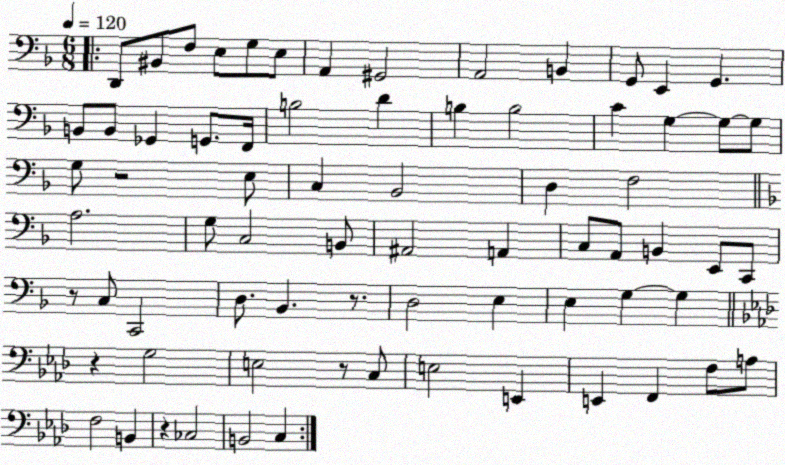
X:1
T:
M:6/8
L:1/8
Q:1/4=120
K:F clef=bass
|: D,, ^B,, F, E, G, E, | A,,2 ^G,,4 | A,,4 =B,,2 | G,, E,,2 G,,3 |
=B,, =B,, _G,,2 =G,,3/2 F,,/2 | =B,4 D2 | =B,2 =B,4 | C2 G,2- G,- G, |
G, z4 E, | C,2 B,,4 | D,2 F,4 ||
K:F clef=bass
A,6 | G, C,4 =B,, | ^A,,4 =A,,2 | C, A,, =B,,2 E,, C,, |
z C, C,,4 | D,3/2 B,,3 z3/2 | D,4 E,2 | E,2 G,2- G,2 ||
K:Fm clef=bass
z2 G,4 | =E,4 z C, | =E,4 =E,,2 | =E,,2 F,,2 F, =A, |
F,4 =B,,2 | z2 _C,4 | =B,,4 C,2 :|